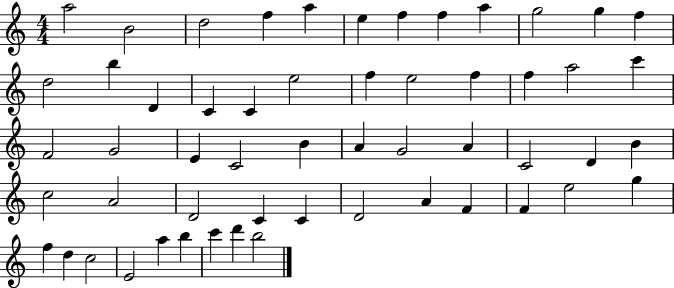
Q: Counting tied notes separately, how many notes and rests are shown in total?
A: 55